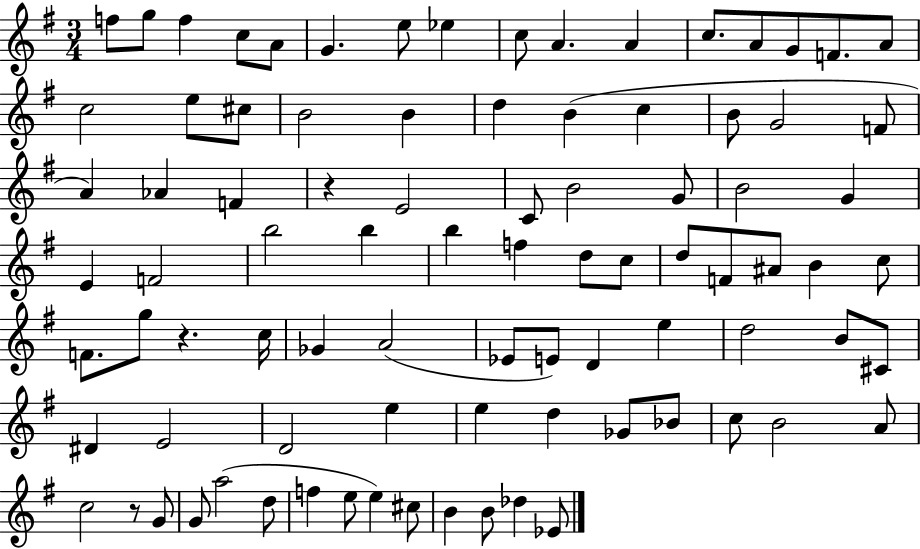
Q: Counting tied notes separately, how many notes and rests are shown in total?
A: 88